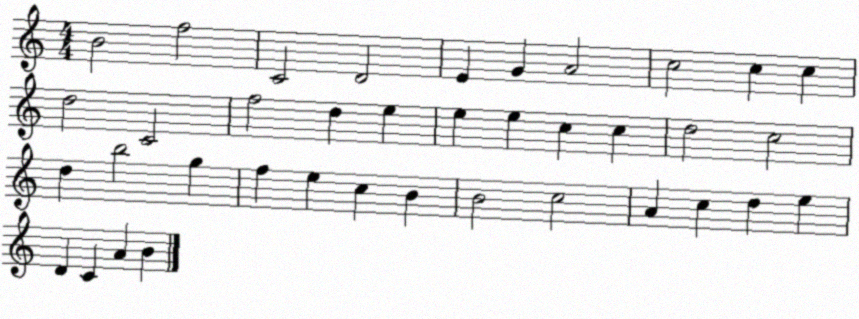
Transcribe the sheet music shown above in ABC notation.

X:1
T:
M:4/4
L:1/8
K:C
B4 f4 | C4 D4 | E2 G2 A4 | c4 c2 c2 |
d4 C4 | f4 d2 e2 | e2 e2 c2 c2 | d4 c4 |
d2 b4 g2 | f2 e2 c2 B2 | B4 c4 | A2 c2 d2 e2 |
D2 C2 A2 B2 |]